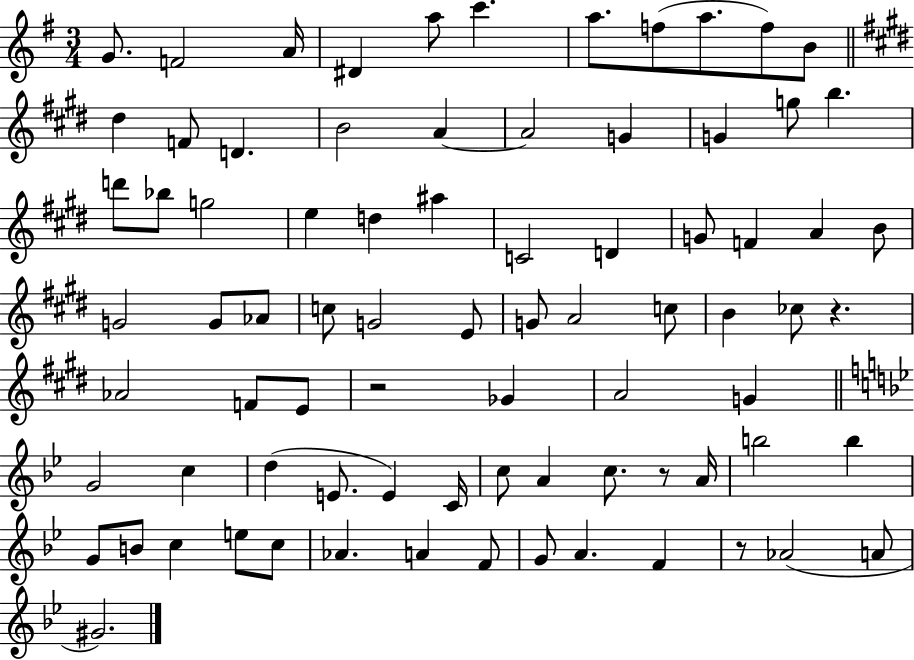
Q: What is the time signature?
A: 3/4